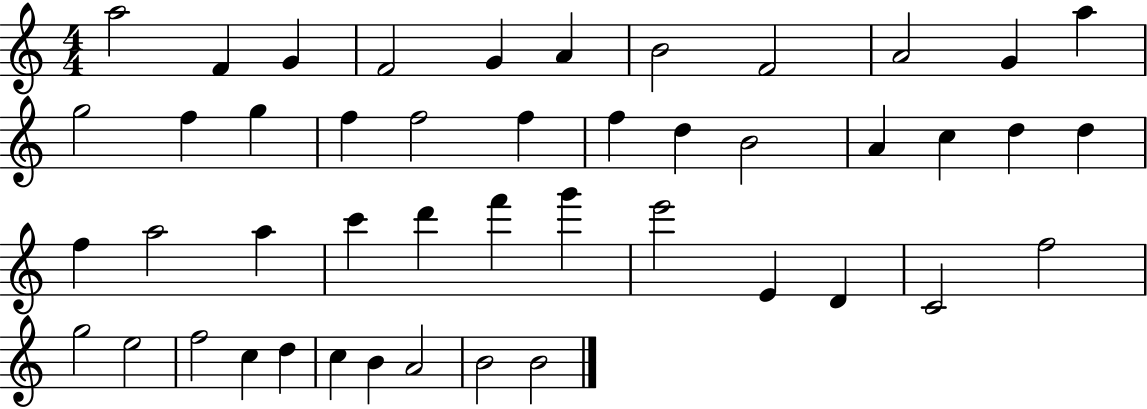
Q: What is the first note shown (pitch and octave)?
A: A5